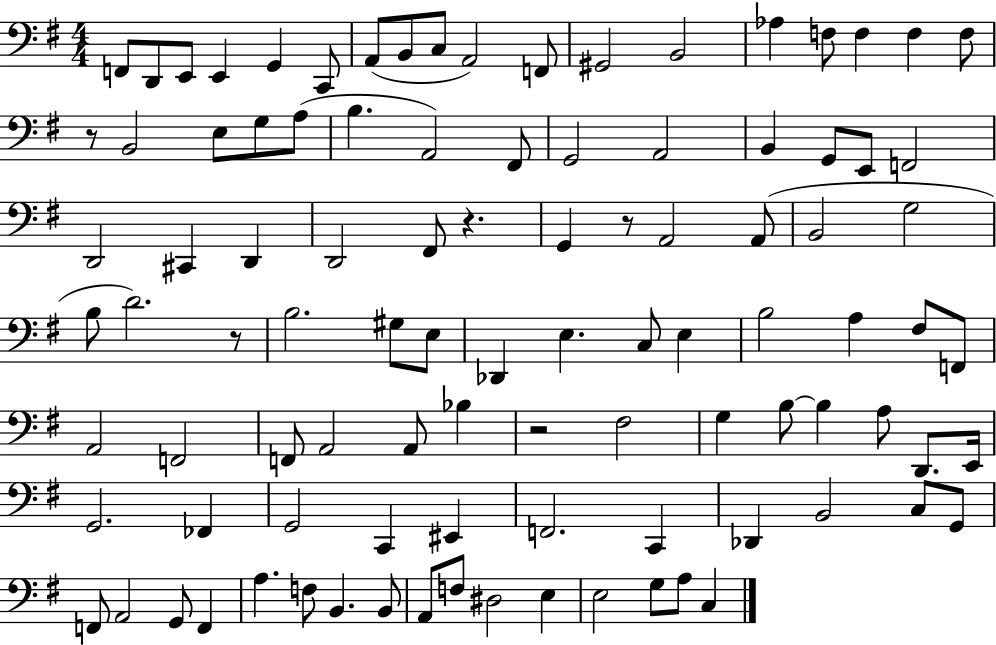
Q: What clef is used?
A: bass